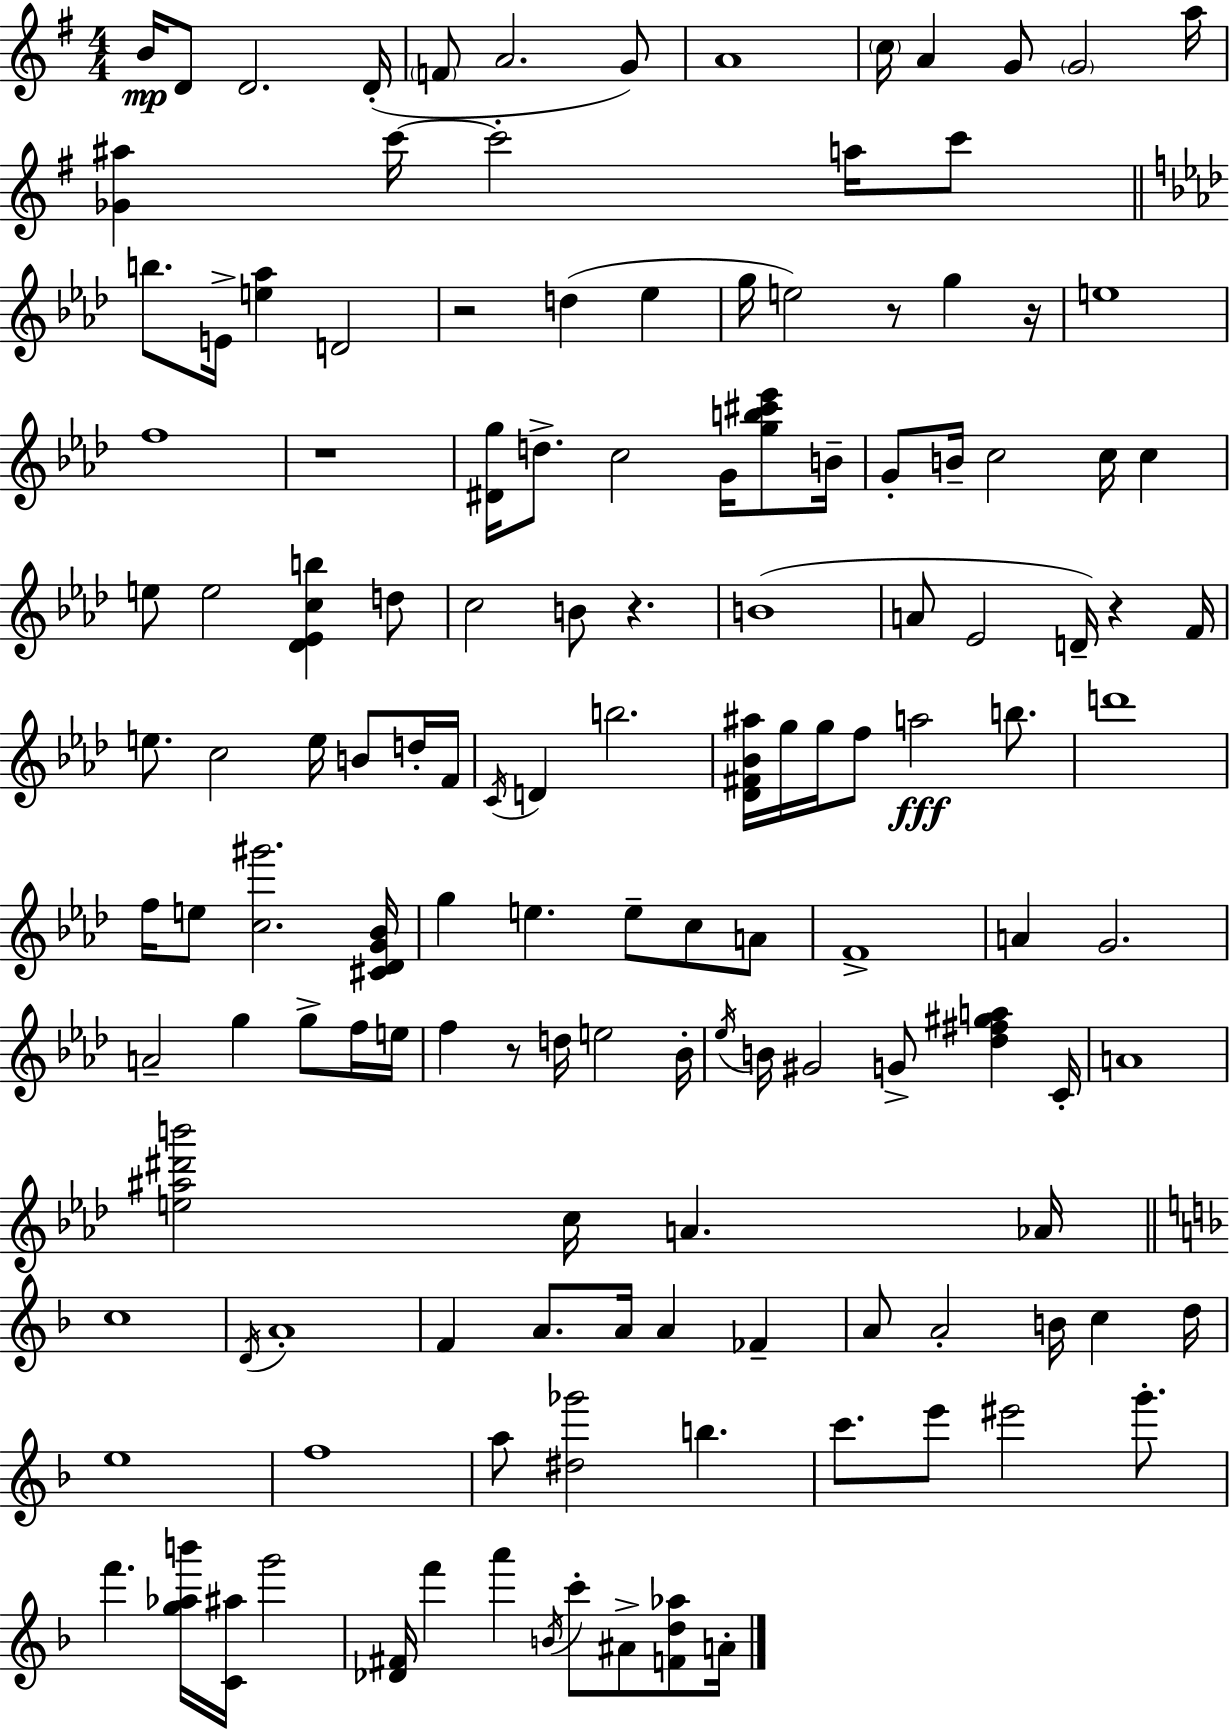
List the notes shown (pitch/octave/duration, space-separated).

B4/s D4/e D4/h. D4/s F4/e A4/h. G4/e A4/w C5/s A4/q G4/e G4/h A5/s [Gb4,A#5]/q C6/s C6/h A5/s C6/e B5/e. E4/s [E5,Ab5]/q D4/h R/h D5/q Eb5/q G5/s E5/h R/e G5/q R/s E5/w F5/w R/w [D#4,G5]/s D5/e. C5/h G4/s [G5,B5,C#6,Eb6]/e B4/s G4/e B4/s C5/h C5/s C5/q E5/e E5/h [Db4,Eb4,C5,B5]/q D5/e C5/h B4/e R/q. B4/w A4/e Eb4/h D4/s R/q F4/s E5/e. C5/h E5/s B4/e D5/s F4/s {C4/s} D4/q B5/h. [Db4,F#4,Bb4,A#5]/s G5/s G5/s F5/e A5/h B5/e. D6/w F5/s E5/e [C5,G#6]/h. [C#4,Db4,G4,Bb4]/s G5/q E5/q. E5/e C5/e A4/e F4/w A4/q G4/h. A4/h G5/q G5/e F5/s E5/s F5/q R/e D5/s E5/h Bb4/s {Eb5/s} B4/s G#4/h G4/e [Db5,F#5,G#5,A5]/q C4/s A4/w [E5,A#5,D#6,B6]/h C5/s A4/q. Ab4/s C5/w {D4/s} A4/w F4/q A4/e. A4/s A4/q Fb4/q A4/e A4/h B4/s C5/q D5/s E5/w F5/w A5/e [D#5,Gb6]/h B5/q. C6/e. E6/e E#6/h G6/e. F6/q. [G5,Ab5,B6]/s [C4,A#5]/s G6/h [Db4,F#4]/s F6/q A6/q {B4/s} C6/e A#4/e [F4,D5,Ab5]/e A4/s